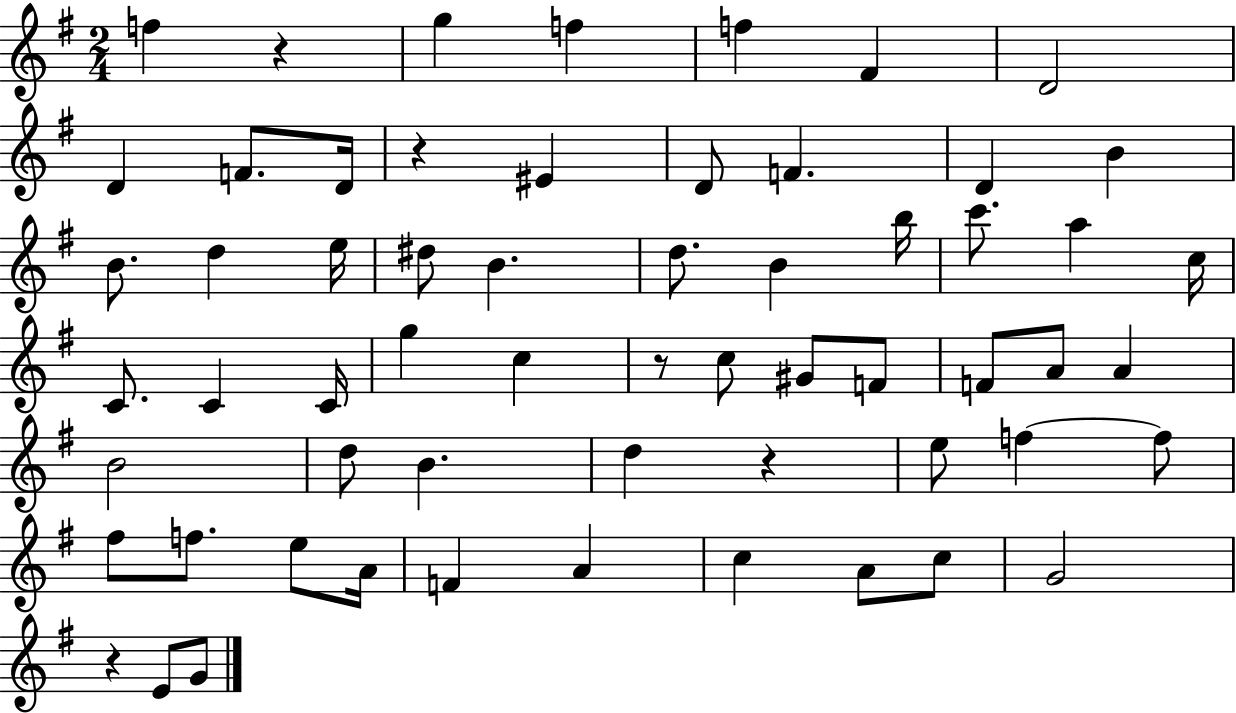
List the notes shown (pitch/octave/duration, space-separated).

F5/q R/q G5/q F5/q F5/q F#4/q D4/h D4/q F4/e. D4/s R/q E#4/q D4/e F4/q. D4/q B4/q B4/e. D5/q E5/s D#5/e B4/q. D5/e. B4/q B5/s C6/e. A5/q C5/s C4/e. C4/q C4/s G5/q C5/q R/e C5/e G#4/e F4/e F4/e A4/e A4/q B4/h D5/e B4/q. D5/q R/q E5/e F5/q F5/e F#5/e F5/e. E5/e A4/s F4/q A4/q C5/q A4/e C5/e G4/h R/q E4/e G4/e